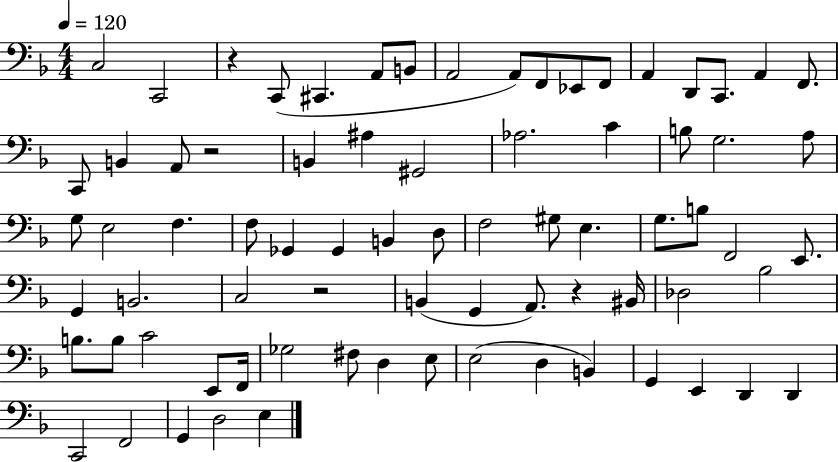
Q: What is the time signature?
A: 4/4